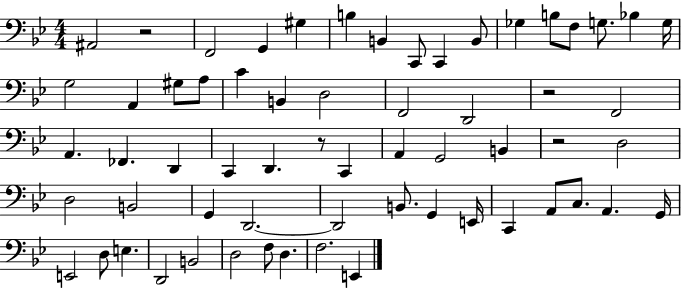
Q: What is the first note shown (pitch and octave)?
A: A#2